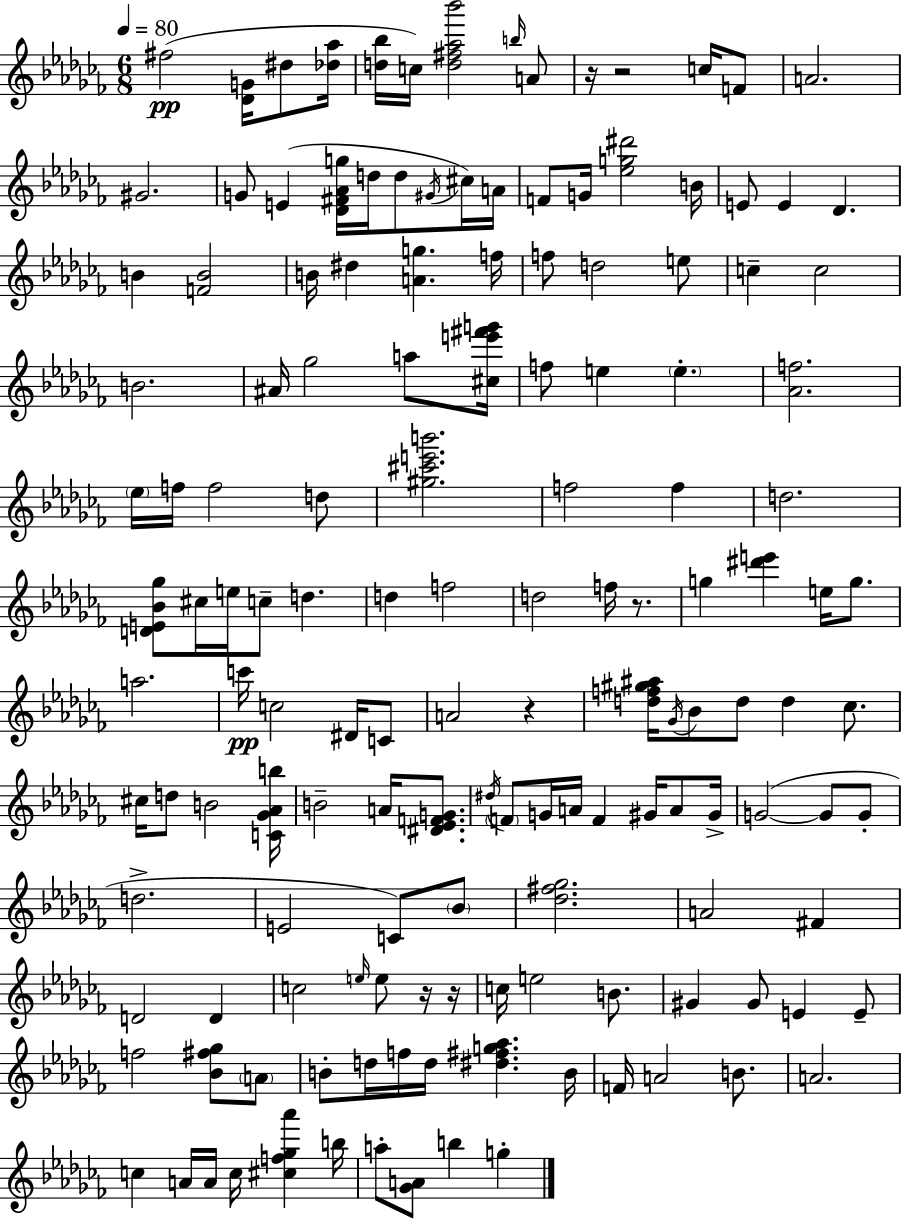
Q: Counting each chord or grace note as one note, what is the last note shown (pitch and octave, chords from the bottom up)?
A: G5